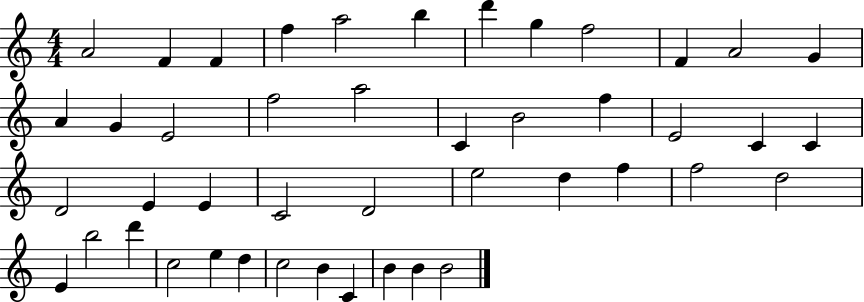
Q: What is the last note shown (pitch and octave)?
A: B4